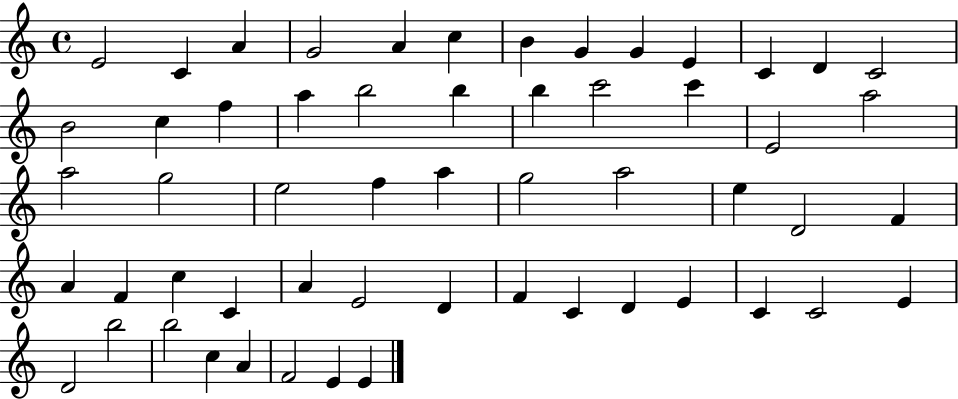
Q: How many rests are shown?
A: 0